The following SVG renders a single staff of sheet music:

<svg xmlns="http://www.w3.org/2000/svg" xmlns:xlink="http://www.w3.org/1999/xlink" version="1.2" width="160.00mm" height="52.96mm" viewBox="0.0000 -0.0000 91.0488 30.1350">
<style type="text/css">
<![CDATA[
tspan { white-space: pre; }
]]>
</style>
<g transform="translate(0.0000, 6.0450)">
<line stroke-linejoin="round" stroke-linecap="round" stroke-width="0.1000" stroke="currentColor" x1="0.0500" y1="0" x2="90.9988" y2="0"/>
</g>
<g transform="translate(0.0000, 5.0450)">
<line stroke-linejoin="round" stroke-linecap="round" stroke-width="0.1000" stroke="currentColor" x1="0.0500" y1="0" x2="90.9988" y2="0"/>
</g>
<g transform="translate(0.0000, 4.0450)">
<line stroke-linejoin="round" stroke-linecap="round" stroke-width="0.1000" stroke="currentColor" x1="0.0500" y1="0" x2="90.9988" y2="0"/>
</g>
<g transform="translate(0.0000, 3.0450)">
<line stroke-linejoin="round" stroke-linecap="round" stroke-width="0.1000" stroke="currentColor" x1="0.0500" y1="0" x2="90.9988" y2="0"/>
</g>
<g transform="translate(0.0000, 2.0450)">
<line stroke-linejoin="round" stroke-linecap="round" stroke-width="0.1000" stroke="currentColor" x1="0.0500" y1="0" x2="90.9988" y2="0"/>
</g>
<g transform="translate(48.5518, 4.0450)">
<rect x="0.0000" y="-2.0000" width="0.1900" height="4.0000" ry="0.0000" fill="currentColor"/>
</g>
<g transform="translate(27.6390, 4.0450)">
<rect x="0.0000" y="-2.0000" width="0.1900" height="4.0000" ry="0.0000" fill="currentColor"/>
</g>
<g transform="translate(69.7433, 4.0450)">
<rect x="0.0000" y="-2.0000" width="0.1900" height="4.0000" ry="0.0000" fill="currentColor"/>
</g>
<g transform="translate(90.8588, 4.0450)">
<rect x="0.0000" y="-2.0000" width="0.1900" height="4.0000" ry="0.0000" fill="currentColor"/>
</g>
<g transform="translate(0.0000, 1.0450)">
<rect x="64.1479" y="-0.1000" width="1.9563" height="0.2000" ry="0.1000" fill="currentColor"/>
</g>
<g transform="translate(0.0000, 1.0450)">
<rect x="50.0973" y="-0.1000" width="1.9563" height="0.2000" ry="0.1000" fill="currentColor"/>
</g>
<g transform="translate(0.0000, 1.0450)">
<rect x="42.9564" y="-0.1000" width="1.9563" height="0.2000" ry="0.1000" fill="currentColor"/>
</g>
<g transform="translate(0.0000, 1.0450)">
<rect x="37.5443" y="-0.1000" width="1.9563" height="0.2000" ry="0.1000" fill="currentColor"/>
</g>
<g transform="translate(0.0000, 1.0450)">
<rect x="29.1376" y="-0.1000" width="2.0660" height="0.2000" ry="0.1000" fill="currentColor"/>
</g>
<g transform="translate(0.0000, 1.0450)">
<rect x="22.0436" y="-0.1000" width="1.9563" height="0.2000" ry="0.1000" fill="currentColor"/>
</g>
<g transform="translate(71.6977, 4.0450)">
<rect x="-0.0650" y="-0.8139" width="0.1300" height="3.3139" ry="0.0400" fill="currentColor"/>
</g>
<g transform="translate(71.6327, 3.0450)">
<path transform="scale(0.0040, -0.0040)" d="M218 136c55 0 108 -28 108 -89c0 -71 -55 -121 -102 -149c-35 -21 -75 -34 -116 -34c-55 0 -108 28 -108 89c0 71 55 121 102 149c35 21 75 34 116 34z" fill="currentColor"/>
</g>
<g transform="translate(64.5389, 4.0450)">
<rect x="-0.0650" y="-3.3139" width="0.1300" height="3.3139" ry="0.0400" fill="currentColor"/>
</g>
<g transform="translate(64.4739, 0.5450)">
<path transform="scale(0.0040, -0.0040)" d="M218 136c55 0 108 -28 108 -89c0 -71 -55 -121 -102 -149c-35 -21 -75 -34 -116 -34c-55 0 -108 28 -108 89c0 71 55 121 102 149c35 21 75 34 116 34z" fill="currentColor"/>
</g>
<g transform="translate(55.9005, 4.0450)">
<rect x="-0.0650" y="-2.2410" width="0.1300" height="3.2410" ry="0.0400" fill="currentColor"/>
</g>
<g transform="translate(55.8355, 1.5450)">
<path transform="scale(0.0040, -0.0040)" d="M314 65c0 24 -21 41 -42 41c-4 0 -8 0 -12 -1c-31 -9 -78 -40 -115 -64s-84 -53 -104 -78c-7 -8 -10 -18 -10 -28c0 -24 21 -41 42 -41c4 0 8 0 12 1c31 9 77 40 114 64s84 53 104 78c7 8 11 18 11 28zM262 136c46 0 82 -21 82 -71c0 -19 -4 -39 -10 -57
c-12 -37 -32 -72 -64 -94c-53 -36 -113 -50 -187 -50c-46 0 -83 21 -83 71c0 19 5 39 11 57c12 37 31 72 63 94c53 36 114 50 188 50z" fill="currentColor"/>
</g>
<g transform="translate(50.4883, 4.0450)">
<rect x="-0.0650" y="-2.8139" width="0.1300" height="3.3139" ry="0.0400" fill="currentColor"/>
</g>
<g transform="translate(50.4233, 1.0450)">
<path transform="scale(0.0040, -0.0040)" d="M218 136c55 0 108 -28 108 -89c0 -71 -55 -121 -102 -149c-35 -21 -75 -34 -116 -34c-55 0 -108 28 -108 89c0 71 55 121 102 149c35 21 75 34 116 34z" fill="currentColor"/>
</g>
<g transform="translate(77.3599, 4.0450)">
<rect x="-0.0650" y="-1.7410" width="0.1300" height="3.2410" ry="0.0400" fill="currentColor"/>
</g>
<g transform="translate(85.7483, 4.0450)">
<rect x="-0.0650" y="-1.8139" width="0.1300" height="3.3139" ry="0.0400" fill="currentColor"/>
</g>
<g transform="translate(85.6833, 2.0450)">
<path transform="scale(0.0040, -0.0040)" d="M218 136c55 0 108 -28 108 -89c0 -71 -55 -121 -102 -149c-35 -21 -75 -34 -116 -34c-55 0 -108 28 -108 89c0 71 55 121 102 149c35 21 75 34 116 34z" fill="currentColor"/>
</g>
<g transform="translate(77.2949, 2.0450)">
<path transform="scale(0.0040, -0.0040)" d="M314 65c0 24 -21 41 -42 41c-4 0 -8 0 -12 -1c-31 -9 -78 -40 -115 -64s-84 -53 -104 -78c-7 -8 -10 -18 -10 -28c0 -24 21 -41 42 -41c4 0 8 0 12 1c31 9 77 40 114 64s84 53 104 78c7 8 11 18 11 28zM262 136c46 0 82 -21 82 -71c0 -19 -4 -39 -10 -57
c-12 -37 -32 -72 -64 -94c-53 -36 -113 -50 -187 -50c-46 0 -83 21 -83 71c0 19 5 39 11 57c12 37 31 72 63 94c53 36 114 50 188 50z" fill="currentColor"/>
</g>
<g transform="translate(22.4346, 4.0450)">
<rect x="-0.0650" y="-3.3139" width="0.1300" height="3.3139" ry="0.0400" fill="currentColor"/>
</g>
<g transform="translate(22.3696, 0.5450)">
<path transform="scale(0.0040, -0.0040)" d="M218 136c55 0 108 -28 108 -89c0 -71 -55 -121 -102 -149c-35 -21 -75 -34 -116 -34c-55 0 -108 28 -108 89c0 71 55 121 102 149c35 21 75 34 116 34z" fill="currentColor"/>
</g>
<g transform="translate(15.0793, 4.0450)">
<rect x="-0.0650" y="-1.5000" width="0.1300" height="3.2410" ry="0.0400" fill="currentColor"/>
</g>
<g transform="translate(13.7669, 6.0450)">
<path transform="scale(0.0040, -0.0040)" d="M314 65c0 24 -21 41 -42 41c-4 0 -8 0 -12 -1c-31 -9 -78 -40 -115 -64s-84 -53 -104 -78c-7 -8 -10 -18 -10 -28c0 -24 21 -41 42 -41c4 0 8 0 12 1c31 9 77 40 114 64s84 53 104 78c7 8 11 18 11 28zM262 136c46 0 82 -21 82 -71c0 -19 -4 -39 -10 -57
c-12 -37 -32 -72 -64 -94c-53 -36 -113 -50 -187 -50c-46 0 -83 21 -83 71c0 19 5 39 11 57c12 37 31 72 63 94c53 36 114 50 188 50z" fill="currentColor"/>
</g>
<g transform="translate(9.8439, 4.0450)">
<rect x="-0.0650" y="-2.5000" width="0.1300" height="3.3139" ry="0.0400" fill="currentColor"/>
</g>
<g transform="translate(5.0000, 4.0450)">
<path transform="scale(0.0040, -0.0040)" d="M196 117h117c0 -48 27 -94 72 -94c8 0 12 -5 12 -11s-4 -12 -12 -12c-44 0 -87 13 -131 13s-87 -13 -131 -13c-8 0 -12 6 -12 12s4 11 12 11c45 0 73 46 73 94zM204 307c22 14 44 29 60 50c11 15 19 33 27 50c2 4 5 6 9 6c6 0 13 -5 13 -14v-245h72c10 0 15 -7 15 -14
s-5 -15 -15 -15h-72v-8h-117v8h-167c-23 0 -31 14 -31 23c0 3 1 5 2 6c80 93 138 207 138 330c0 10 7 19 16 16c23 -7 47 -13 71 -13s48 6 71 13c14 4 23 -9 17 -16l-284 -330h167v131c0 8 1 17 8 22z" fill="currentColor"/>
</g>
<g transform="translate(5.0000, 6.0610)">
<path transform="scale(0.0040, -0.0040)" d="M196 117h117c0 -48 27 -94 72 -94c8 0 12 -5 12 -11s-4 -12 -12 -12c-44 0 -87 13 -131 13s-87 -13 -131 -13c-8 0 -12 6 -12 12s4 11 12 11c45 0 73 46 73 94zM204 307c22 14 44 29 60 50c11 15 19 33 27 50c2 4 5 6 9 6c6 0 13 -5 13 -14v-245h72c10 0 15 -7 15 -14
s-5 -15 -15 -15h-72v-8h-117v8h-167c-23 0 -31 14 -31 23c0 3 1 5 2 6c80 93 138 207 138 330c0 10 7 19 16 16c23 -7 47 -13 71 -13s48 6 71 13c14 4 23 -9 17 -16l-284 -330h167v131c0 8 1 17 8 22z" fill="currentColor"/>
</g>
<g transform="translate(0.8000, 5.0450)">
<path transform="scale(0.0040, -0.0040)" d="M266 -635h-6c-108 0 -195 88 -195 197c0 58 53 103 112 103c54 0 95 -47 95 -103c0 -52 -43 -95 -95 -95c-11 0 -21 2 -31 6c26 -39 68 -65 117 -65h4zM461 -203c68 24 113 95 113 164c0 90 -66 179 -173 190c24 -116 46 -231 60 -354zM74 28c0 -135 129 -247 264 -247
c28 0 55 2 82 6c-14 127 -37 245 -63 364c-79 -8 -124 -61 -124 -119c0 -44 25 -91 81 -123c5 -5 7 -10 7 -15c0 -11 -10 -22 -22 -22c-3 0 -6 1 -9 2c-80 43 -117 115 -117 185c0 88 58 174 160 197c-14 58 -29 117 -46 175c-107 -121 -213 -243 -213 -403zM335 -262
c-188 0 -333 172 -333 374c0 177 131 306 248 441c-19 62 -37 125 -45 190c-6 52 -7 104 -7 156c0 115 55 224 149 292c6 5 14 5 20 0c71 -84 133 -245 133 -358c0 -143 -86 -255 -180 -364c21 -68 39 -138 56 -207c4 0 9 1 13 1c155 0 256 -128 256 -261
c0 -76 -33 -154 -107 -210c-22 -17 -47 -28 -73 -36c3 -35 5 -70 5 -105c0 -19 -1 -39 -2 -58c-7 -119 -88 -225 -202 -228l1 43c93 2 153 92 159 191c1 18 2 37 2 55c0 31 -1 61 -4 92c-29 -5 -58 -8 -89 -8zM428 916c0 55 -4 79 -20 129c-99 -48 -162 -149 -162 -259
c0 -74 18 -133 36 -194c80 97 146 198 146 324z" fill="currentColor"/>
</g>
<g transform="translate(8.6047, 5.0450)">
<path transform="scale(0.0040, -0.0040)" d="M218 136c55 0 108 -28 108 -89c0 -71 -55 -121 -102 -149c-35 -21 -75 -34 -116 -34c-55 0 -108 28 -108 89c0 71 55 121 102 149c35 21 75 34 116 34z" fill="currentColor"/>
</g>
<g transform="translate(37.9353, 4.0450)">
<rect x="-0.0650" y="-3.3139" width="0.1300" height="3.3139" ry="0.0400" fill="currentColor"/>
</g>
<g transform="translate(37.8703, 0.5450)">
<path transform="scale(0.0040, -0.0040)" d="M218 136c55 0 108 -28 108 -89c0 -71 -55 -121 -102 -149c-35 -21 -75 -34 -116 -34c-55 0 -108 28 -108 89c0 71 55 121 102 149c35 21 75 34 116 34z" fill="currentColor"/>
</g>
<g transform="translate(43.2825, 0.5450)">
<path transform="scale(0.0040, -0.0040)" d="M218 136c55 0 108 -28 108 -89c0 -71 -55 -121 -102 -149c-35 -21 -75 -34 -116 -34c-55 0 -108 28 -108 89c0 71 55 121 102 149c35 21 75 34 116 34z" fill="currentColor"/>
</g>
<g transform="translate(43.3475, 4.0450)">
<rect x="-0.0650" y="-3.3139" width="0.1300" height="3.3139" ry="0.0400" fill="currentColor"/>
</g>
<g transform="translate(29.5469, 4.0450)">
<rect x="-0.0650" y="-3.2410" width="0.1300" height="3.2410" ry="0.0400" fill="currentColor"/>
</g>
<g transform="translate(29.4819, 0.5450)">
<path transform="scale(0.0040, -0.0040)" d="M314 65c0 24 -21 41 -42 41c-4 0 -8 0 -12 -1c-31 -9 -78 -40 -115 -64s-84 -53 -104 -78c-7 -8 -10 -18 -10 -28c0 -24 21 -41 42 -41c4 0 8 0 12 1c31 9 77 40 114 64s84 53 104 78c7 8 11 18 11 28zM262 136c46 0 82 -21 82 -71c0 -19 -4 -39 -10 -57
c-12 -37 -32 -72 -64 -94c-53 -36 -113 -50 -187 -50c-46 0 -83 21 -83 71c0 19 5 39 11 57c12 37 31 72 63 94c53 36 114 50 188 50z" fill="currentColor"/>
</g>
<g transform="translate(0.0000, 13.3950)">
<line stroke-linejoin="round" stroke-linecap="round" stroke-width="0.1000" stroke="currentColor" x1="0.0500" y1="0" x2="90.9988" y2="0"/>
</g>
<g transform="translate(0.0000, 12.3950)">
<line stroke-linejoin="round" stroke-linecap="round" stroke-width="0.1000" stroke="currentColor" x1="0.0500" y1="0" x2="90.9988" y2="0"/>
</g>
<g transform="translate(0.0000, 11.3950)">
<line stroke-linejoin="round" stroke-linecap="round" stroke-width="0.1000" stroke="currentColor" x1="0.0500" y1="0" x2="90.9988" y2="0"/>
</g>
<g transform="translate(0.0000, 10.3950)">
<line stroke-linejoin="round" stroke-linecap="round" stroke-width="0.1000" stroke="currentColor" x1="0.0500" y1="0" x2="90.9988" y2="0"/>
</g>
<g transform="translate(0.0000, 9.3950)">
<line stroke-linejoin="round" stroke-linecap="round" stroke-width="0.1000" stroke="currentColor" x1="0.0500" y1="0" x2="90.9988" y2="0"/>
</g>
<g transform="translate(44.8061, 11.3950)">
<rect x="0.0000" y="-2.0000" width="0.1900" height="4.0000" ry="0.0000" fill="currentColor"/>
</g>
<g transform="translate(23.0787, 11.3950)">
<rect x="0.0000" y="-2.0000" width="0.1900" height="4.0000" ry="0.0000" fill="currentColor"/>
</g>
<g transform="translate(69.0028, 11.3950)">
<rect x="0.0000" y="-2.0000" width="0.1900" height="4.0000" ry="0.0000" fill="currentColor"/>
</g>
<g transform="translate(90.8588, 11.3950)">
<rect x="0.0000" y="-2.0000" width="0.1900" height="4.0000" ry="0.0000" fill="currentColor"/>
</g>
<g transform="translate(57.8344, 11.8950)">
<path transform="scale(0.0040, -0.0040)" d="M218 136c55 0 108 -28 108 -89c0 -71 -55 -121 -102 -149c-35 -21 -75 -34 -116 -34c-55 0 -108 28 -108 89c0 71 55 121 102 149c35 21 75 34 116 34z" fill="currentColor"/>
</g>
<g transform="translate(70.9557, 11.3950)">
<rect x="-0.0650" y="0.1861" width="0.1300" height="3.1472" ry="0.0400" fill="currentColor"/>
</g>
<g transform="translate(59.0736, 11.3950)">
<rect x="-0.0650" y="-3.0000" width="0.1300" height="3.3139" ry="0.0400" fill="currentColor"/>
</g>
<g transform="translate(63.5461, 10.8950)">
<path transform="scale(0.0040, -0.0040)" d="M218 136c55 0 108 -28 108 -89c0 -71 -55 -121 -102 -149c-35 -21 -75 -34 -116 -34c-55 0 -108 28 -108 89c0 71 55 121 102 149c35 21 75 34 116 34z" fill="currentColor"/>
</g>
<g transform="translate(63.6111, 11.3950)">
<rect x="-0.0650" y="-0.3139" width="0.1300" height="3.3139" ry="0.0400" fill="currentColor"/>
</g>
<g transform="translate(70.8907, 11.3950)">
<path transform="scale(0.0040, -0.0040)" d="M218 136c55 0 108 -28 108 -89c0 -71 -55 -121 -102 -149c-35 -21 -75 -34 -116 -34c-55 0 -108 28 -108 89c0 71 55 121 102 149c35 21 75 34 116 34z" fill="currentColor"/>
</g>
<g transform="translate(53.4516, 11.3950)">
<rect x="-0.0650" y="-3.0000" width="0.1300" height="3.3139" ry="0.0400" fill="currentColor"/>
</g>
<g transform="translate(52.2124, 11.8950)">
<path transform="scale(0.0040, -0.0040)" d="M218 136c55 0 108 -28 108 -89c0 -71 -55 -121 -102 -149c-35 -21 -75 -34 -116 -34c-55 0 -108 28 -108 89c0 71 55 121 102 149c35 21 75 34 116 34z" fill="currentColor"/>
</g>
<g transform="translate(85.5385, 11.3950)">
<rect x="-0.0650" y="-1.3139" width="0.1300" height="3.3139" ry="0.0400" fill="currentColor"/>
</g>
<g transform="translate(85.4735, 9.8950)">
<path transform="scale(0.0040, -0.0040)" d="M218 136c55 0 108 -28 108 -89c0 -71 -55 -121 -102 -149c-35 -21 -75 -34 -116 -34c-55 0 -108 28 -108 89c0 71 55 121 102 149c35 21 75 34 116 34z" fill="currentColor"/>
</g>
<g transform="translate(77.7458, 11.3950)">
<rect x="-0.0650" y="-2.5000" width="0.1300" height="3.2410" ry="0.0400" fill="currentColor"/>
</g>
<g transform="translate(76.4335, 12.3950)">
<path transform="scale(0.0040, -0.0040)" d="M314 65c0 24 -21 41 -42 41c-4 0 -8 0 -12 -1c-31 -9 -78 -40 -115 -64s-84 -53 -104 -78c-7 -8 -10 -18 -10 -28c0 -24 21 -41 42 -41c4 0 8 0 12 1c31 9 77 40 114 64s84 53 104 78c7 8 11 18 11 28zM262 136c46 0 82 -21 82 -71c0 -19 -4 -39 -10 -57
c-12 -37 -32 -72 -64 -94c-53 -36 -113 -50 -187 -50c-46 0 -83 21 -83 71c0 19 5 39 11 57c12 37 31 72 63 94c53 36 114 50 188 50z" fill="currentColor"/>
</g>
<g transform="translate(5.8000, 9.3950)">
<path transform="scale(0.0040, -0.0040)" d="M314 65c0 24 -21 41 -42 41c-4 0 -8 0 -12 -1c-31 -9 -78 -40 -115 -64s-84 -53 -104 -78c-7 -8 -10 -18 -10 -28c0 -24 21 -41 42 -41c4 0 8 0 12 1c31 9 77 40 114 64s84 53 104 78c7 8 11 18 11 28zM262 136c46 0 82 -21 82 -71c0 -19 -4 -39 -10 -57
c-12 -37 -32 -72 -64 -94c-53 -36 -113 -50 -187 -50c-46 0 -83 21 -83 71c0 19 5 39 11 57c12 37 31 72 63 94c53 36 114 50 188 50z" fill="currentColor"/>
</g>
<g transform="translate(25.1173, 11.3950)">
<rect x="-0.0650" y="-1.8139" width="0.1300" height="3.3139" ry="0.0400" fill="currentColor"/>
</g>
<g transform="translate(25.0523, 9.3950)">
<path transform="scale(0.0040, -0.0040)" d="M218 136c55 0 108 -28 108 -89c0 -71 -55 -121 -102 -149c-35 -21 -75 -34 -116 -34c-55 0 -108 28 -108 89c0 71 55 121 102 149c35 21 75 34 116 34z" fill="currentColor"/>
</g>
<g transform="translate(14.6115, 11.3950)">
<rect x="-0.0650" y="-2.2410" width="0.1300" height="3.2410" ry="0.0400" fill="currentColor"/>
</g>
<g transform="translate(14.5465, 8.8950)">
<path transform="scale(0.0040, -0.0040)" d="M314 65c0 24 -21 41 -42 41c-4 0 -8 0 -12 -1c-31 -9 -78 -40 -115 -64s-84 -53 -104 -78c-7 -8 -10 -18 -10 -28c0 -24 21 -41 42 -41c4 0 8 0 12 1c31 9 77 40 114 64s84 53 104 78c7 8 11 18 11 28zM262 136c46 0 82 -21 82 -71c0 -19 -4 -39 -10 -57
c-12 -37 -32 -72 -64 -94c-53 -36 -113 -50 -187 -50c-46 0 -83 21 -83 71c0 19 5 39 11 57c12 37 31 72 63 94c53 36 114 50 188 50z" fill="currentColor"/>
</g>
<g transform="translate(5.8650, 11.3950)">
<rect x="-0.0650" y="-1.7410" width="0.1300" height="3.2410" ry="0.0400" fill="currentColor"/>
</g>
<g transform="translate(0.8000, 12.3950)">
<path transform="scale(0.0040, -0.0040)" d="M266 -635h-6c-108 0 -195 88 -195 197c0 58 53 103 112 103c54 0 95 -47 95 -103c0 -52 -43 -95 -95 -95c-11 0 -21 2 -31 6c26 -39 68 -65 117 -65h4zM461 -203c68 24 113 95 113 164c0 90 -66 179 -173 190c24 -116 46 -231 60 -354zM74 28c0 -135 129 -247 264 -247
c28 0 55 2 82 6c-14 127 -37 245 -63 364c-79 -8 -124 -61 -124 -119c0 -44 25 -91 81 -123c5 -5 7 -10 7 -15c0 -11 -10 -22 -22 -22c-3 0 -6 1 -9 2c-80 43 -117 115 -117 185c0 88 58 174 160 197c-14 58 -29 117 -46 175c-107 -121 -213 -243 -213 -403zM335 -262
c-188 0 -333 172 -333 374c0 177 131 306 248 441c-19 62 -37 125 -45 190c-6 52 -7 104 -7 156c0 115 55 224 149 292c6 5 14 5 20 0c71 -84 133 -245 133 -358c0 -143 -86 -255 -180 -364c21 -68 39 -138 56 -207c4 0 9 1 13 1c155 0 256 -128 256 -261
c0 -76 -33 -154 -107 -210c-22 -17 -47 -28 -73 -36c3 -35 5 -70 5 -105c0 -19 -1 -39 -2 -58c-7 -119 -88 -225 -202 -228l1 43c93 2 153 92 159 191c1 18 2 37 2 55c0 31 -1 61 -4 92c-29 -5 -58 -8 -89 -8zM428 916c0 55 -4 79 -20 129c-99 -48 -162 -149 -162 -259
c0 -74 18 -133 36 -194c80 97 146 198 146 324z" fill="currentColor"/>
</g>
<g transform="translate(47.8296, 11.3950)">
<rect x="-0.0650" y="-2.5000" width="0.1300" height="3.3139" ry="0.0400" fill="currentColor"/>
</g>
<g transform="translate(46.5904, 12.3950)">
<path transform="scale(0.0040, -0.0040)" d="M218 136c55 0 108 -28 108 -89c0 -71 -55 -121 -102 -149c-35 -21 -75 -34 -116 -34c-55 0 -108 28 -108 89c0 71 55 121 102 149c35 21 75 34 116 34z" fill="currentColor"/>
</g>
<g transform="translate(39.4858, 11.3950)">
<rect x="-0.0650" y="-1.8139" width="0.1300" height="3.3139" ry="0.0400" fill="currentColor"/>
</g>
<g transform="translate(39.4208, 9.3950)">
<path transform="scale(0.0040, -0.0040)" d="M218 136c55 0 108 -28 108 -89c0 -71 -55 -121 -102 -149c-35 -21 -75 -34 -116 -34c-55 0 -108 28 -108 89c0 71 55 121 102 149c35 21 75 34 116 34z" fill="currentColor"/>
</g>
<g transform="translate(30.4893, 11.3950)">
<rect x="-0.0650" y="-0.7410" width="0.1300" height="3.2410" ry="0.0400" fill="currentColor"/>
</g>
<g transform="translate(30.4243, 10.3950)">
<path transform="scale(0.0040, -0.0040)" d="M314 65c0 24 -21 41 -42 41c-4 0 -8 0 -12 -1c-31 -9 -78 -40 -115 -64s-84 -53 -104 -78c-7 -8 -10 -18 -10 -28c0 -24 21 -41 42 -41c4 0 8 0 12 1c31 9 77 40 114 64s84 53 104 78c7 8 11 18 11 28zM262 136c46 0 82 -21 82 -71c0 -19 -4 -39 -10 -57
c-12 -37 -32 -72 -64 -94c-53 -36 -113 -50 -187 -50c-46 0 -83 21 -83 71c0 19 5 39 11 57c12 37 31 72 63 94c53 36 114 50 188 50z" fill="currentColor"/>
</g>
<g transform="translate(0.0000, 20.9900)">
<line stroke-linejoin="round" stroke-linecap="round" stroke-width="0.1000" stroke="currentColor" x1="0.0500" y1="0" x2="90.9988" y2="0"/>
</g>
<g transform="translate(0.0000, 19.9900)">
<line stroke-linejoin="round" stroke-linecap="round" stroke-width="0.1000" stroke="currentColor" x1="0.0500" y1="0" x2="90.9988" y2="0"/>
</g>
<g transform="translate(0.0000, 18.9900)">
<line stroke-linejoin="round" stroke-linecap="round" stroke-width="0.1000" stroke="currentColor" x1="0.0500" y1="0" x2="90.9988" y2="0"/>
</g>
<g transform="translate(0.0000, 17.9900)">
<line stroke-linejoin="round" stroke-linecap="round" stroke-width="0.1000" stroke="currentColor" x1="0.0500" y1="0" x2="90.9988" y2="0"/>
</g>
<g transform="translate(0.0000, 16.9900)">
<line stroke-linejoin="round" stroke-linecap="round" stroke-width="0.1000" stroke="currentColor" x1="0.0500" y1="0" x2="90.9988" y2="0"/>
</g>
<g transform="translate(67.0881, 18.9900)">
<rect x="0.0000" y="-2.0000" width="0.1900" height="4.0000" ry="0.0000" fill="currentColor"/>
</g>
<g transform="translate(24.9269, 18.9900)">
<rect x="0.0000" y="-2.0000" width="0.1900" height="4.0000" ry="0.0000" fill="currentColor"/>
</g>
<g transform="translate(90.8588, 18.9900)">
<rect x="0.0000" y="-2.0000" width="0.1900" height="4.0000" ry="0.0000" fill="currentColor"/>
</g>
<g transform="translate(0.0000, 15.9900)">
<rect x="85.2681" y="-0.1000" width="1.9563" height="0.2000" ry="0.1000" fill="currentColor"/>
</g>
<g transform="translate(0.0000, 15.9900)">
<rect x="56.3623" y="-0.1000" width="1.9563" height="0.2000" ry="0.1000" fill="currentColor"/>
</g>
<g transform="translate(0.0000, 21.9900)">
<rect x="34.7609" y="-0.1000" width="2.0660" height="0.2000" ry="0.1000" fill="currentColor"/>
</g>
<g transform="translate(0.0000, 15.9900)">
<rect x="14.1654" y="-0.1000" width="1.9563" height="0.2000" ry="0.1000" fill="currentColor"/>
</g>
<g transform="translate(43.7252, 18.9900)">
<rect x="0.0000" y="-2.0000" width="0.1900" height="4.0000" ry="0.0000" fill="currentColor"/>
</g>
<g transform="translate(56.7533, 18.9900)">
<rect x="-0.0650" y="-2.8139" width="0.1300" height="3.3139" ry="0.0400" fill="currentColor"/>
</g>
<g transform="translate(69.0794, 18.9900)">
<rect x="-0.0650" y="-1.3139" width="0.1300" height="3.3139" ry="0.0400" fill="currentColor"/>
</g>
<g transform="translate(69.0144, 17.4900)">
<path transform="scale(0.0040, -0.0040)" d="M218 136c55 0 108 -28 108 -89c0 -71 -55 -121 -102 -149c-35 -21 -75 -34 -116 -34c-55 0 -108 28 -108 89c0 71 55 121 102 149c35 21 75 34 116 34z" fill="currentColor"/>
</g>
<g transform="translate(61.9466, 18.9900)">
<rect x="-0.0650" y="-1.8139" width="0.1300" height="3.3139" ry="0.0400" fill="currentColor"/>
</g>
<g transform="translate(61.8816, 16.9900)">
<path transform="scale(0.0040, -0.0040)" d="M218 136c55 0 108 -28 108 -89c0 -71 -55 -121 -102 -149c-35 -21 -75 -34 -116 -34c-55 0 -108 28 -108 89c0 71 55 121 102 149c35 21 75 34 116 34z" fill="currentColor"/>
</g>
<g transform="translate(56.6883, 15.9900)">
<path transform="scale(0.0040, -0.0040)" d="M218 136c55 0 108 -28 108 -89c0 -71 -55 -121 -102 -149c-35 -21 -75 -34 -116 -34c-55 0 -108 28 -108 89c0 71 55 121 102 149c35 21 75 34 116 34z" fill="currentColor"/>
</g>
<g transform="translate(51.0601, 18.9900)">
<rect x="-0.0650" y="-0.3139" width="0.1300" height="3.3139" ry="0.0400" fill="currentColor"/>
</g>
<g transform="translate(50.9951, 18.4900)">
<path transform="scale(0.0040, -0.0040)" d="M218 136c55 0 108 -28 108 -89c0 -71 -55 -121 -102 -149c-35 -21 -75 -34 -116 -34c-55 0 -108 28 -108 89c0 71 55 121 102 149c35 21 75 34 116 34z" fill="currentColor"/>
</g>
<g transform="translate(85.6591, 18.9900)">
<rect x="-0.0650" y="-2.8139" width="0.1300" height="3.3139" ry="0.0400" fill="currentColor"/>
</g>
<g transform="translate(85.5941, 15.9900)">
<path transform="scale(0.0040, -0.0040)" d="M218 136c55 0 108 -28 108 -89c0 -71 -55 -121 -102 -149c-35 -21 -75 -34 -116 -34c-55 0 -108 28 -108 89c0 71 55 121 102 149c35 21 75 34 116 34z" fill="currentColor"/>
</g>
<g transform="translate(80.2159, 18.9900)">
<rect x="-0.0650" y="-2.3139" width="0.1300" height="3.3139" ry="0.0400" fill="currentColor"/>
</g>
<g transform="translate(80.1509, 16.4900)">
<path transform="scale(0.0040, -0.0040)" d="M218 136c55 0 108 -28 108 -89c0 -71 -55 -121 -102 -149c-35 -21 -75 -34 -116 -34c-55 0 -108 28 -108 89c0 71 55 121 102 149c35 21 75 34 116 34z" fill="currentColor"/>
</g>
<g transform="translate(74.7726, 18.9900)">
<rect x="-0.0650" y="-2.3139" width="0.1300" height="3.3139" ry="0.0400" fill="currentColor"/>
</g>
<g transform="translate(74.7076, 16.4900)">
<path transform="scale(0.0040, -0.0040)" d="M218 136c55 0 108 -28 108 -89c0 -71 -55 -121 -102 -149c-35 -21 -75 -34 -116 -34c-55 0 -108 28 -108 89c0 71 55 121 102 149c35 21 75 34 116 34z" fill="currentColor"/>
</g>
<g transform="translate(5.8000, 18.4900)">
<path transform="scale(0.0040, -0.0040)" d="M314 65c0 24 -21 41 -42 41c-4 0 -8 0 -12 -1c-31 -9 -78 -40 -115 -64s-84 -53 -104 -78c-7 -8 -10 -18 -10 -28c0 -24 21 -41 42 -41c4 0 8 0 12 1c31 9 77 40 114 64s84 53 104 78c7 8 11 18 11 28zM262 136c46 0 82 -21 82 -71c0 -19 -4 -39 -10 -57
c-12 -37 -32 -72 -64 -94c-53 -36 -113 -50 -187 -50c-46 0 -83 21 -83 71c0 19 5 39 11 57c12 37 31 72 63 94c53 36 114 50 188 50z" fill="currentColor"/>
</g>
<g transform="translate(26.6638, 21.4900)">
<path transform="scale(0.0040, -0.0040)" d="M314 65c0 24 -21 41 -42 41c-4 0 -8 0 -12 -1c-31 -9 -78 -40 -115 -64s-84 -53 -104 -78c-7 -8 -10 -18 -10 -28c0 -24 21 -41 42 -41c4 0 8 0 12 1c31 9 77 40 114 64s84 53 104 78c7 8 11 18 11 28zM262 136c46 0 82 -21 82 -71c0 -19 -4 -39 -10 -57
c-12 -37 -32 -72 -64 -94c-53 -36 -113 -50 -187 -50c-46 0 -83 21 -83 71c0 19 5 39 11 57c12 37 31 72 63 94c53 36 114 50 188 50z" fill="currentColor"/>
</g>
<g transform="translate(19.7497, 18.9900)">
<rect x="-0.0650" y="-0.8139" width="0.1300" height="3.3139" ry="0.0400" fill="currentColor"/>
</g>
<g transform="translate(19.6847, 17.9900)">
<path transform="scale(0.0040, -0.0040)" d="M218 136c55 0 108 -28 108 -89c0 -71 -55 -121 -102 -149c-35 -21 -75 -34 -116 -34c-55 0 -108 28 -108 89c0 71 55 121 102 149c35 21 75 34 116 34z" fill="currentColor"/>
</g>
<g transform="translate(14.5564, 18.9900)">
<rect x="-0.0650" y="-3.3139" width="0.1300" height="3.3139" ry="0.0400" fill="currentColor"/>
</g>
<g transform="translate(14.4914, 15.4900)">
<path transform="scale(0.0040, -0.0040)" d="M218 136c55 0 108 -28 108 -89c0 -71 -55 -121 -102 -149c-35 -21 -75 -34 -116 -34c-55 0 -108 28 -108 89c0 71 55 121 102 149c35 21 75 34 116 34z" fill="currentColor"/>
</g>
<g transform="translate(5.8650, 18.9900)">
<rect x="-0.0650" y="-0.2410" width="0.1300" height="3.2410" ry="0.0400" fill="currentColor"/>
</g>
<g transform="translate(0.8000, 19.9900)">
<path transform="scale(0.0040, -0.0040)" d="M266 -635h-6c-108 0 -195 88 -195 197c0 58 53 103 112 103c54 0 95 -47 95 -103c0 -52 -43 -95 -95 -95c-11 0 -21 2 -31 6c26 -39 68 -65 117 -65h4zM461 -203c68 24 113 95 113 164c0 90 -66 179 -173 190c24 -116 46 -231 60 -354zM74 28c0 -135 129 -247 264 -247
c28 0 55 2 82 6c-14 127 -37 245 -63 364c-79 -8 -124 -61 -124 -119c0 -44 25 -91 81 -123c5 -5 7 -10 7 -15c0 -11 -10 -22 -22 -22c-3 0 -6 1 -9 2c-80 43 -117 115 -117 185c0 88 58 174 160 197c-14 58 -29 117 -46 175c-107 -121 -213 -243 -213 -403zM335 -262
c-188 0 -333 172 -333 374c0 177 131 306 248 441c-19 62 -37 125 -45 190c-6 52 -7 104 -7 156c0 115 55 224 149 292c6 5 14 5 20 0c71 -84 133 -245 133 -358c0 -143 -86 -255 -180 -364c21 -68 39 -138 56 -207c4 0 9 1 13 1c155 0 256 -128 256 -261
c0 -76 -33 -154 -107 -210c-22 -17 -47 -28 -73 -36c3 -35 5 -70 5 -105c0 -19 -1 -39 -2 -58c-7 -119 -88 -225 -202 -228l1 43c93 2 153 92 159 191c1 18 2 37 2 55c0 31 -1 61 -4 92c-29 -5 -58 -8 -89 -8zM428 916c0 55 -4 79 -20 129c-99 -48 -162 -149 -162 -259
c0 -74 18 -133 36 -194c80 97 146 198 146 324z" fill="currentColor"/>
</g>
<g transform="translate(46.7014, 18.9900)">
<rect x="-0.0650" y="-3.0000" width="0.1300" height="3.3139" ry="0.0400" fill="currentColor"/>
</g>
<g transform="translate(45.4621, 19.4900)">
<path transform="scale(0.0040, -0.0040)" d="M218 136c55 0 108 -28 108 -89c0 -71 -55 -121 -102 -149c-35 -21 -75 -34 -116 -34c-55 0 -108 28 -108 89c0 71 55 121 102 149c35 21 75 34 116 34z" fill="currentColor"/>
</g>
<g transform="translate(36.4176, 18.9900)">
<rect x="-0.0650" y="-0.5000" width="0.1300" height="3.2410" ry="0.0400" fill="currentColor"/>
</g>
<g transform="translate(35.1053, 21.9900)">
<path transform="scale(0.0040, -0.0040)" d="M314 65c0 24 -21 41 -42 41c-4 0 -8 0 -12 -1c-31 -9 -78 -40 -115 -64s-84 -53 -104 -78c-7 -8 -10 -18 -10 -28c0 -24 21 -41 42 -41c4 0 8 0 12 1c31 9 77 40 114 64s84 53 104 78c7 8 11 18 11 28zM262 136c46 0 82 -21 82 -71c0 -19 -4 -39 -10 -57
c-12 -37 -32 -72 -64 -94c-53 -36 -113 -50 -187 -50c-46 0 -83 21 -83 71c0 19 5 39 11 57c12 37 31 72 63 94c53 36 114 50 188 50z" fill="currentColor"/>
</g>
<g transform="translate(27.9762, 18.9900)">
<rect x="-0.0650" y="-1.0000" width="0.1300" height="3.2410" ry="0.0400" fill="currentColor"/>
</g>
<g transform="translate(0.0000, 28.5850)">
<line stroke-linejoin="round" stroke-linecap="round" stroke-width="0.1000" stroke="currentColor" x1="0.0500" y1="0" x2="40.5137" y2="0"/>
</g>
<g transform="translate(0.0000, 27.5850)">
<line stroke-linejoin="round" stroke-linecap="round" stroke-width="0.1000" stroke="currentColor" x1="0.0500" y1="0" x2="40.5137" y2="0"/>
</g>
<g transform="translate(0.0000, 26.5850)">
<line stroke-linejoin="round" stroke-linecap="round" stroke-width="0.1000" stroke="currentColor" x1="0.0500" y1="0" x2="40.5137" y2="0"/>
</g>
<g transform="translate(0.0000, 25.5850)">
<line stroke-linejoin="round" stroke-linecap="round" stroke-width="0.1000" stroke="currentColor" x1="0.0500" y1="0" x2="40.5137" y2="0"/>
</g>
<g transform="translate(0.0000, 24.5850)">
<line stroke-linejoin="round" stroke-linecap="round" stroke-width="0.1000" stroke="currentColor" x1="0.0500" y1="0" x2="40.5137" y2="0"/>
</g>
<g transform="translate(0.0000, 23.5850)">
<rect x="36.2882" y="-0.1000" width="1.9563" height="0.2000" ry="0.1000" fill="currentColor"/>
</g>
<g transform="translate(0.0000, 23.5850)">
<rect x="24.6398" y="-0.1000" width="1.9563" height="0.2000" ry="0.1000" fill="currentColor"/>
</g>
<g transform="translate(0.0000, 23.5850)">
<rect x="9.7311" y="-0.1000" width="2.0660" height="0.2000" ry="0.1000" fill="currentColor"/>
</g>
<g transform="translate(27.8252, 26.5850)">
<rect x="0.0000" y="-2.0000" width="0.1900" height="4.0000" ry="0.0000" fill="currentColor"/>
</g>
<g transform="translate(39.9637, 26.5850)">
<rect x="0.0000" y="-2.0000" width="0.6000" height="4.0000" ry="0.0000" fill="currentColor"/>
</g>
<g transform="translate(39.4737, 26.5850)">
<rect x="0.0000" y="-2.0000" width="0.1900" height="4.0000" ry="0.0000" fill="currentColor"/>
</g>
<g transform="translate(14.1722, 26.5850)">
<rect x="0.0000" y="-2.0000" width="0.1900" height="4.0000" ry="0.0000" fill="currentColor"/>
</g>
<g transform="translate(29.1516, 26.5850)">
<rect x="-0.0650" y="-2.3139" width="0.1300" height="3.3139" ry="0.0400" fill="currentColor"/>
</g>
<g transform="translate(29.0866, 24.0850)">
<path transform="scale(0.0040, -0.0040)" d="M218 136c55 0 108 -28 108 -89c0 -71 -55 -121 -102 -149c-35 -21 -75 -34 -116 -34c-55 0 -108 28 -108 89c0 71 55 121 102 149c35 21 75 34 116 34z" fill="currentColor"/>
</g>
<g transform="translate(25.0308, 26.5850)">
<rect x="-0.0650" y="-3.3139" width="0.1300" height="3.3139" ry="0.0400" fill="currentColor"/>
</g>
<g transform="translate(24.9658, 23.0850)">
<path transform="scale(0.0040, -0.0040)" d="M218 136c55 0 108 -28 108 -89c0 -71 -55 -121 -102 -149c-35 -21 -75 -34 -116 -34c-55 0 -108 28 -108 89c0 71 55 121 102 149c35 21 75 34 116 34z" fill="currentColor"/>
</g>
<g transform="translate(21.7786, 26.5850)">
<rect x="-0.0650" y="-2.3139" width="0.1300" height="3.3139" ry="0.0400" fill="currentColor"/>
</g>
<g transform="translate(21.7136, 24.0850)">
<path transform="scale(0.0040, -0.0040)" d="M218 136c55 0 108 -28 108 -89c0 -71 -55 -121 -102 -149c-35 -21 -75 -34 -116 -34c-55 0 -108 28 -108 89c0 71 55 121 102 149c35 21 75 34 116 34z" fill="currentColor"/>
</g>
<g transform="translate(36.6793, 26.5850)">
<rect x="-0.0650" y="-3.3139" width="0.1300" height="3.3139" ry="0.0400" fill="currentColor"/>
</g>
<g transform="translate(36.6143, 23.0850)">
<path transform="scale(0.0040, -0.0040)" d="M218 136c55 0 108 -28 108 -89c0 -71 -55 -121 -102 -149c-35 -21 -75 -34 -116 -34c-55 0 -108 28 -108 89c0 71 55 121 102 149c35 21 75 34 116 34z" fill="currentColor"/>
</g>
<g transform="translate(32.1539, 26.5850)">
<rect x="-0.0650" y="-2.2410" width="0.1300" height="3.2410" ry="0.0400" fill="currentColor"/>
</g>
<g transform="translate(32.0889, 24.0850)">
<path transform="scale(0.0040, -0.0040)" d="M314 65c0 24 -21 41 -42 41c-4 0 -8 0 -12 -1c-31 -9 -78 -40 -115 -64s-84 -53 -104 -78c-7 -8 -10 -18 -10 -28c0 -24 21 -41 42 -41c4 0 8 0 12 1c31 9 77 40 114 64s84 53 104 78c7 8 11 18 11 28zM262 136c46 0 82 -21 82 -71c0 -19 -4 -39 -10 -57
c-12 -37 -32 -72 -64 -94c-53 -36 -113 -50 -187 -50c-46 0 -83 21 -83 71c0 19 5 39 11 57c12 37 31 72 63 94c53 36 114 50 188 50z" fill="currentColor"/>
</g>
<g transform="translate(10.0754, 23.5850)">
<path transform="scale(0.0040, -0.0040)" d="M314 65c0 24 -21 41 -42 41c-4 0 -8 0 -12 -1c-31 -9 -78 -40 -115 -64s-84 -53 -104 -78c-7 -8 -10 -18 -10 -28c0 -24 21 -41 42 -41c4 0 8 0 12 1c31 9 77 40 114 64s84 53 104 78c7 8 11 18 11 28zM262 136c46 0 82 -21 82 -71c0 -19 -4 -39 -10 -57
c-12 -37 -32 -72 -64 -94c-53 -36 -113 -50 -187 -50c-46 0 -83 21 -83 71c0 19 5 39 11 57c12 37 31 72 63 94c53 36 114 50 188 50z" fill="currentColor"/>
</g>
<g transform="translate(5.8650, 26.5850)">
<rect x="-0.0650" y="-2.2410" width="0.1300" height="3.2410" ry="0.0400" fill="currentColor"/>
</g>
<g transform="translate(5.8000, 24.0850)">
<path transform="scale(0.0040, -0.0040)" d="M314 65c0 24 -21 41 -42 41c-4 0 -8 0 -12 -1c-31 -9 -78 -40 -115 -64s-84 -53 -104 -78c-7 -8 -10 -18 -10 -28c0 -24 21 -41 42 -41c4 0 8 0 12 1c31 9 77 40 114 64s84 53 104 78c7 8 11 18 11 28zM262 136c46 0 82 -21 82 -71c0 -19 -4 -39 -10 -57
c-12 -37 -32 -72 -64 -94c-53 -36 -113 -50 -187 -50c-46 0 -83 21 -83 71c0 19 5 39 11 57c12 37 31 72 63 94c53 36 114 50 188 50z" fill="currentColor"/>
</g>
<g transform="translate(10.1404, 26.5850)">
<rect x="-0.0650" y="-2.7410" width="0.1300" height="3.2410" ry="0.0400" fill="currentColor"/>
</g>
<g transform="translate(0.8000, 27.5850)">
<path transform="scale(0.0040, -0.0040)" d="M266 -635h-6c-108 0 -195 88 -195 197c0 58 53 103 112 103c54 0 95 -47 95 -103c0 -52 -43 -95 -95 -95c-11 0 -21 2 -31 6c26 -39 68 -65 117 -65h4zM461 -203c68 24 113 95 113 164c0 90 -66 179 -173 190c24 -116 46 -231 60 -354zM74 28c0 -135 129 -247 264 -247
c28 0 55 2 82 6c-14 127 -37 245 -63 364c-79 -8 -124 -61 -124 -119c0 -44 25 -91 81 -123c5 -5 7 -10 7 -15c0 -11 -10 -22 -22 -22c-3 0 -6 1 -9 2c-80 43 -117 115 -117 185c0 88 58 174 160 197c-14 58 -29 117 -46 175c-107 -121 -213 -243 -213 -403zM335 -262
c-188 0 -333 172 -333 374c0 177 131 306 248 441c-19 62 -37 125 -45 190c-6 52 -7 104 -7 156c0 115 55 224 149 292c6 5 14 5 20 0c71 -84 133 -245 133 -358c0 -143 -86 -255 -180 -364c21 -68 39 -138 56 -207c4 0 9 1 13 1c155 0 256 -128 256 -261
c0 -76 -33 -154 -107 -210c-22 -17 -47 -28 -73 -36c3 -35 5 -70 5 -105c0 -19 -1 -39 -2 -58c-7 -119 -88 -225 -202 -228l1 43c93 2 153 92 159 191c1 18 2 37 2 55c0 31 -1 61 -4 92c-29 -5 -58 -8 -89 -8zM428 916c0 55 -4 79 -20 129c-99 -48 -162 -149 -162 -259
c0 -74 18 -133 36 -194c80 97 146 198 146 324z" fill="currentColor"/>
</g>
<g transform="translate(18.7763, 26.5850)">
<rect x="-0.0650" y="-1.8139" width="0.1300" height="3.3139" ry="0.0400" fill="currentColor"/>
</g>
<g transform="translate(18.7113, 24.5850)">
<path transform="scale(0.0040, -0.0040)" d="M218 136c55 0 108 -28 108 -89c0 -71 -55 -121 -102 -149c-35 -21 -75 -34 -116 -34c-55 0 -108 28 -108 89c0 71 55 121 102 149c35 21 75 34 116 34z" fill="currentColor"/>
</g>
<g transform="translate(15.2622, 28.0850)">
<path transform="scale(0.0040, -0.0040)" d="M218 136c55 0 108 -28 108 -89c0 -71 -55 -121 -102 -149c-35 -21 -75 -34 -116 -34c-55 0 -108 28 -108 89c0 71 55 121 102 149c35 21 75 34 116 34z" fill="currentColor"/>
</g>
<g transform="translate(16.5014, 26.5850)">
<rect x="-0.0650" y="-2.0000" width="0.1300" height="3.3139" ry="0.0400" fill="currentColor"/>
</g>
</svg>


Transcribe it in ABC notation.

X:1
T:
M:4/4
L:1/8
K:C
G2 E4 b2 | b4 b2 b2 | a2 g4 b2 | d2 f4 f2 |
f4 g4 | f2 d4 f2 | G2 A2 A2 c2 | B2 G4 e2 |
c4 b2 d2 | D4 C4 | A2 c2 a2 f2 | e2 g2 g2 a2 |
g4 a4 | F2 f2 g2 b2 | g2 g4 b2 |]